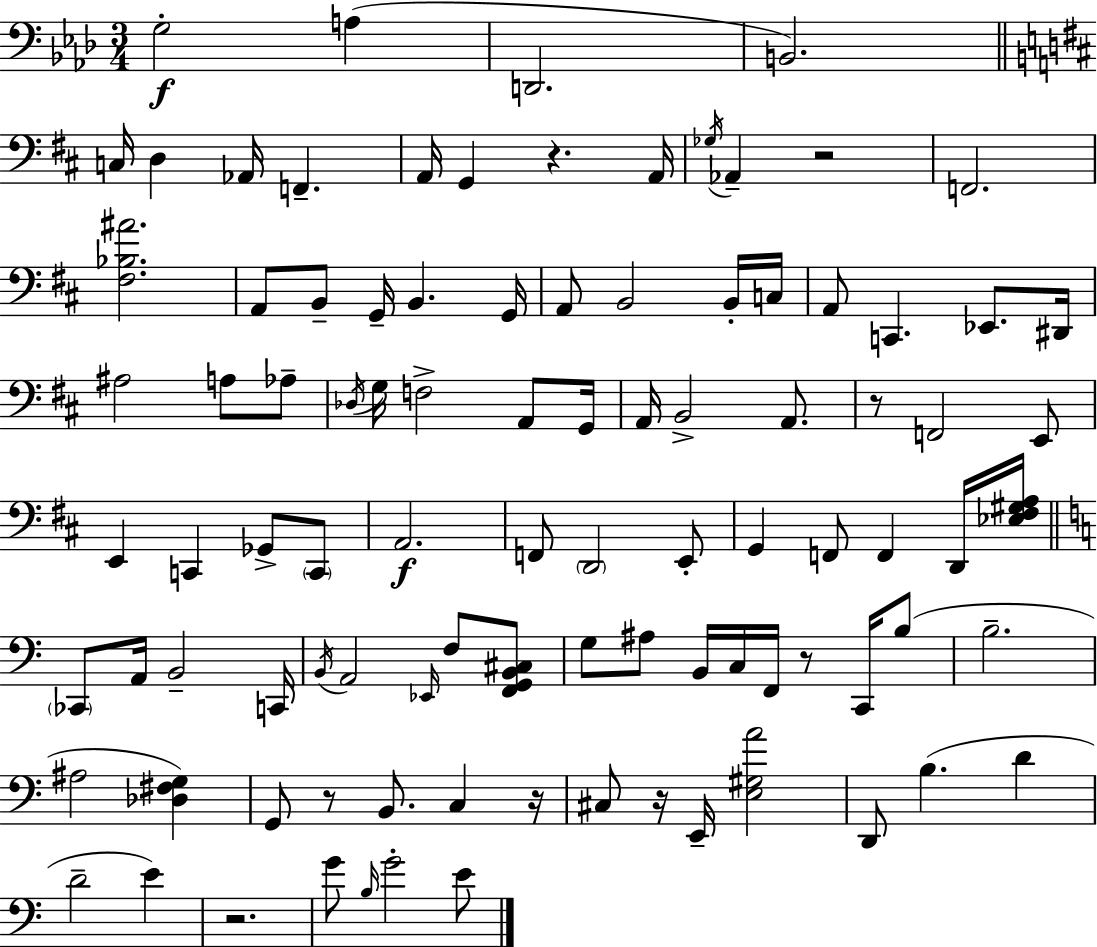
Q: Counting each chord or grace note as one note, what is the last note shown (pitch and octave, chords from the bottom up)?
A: E4